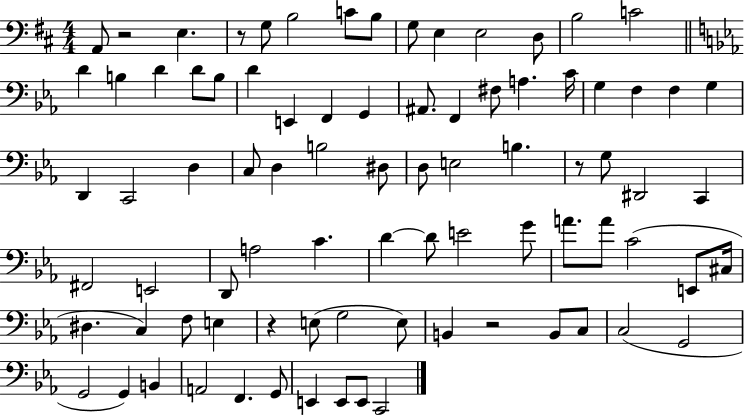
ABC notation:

X:1
T:
M:4/4
L:1/8
K:D clef=bass
A,, z4 E,3 | z G, B,4 =C B, | G, E,2 E,4 D, | B,4 =C4 ||
K:Eb clef=bass
D2 =B,2 D2 D =B, | D2 =E,,2 F,,2 G,,2 | ^A,,3/2 F,,2 ^F, =A,3 C/2 | G,2 F,2 F,2 G,2 |
D,,2 C,,4 D,2 | C, D,2 =B,4 ^D, | D, =E,4 =B,3 | z G, ^D,,4 C,,2 |
^F,,4 =E,,4 | D,, =A,4 C3 | D2- D =E4 G | =A3/2 =A (C4 =E,, ^C,/2 |
^D,3 C,2) F, =E,2 | z2 (=E, G,4 =E,) | =B,,2 z4 =B,, C, | (C,4 G,,4 |
G,,4 G,,2) =B,,2 | =A,,4 F,,3 G,, | =E,,2 =E,, =E,, C,,4 |]